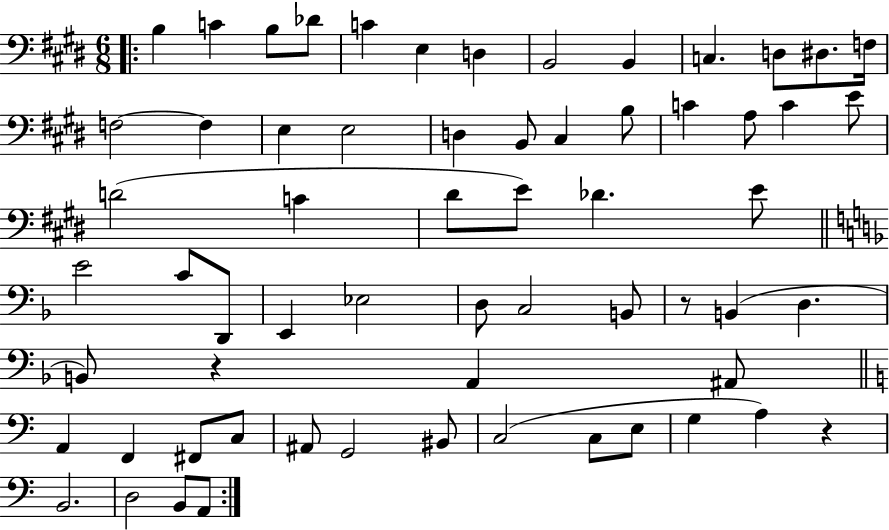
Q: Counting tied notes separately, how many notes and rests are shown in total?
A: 63